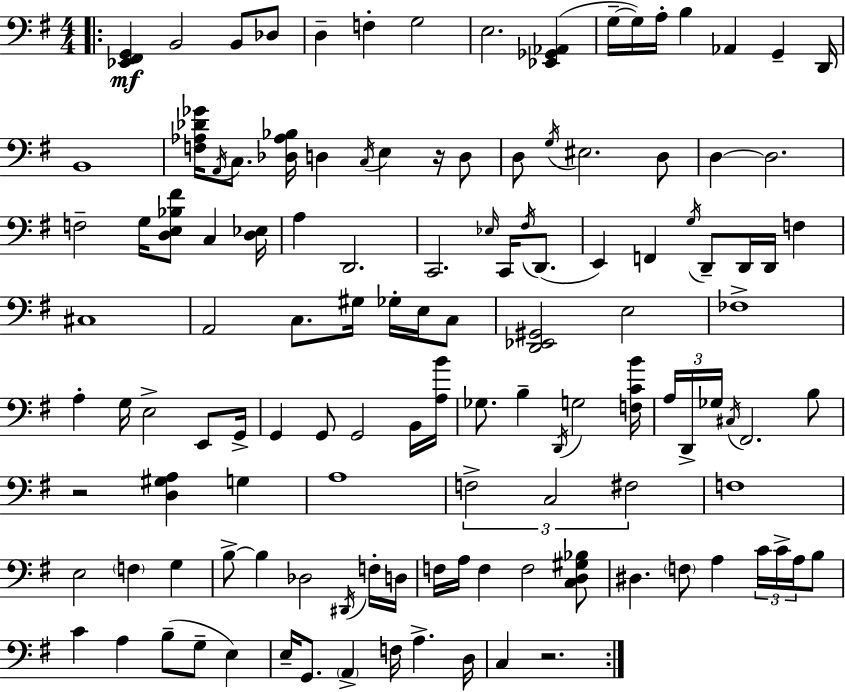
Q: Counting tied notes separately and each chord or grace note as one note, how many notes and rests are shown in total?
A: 124